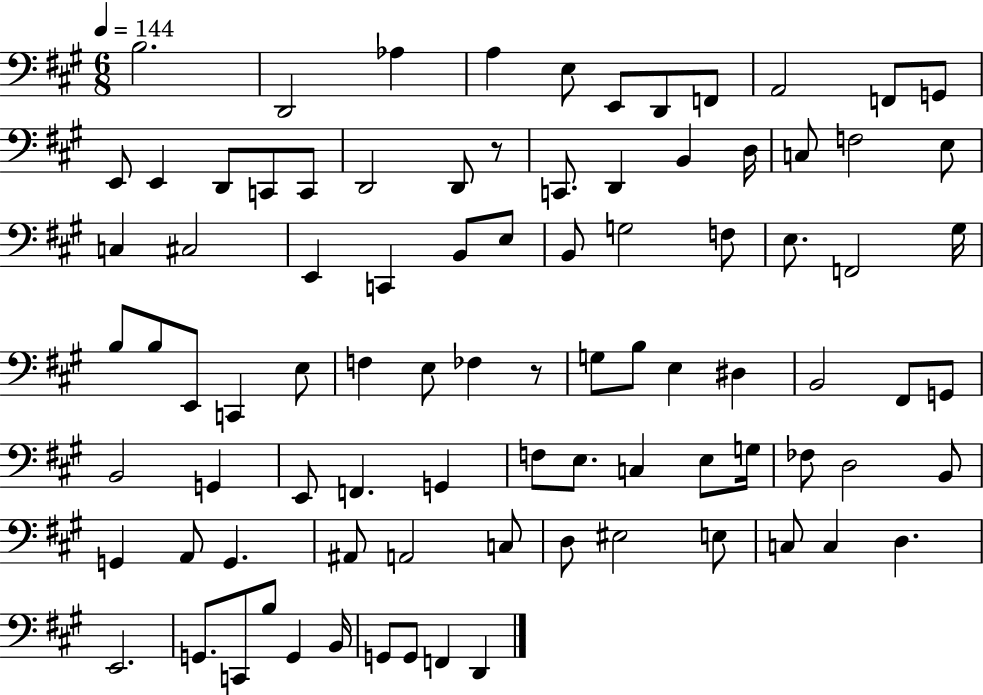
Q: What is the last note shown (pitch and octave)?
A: D2